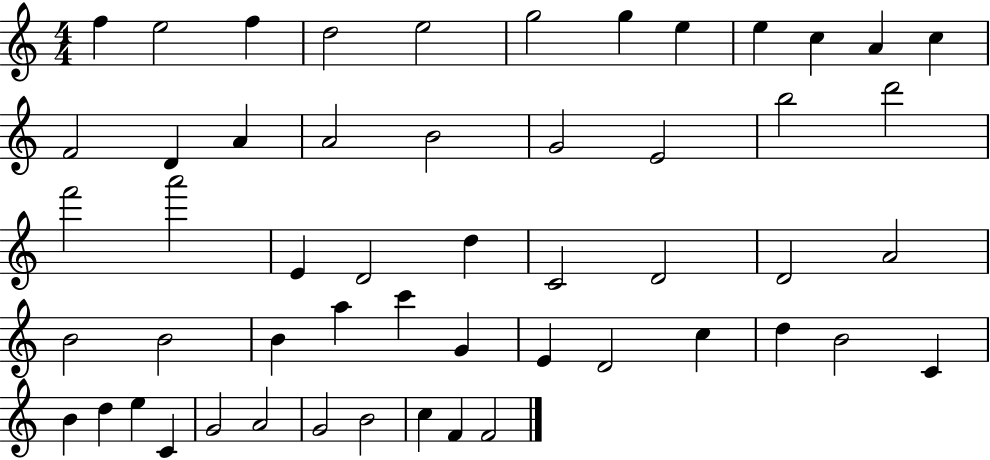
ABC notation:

X:1
T:
M:4/4
L:1/8
K:C
f2 e4 f2 | d4 e4 | g4 g2 e2 | e2 c2 A2 c2 |
F4 D2 A2 | A4 B4 | G4 E4 | b4 d'4 |
f'4 a'4 | E2 D4 d2 | C4 D4 | D4 A4 |
B4 B4 | B2 a2 c'2 G2 | E2 D4 c2 | d2 B4 C2 |
B2 d2 e2 C2 | G4 A4 | G4 B4 | c2 F2 F4 |]